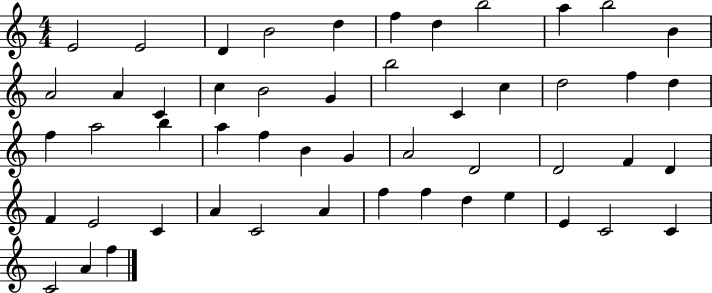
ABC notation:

X:1
T:
M:4/4
L:1/8
K:C
E4 E4 | D2 B4 d2 | f2 d2 b4 | a2 b4 B2 |
A4 A2 C2 | c2 B4 G2 | b4 C2 c2 | d4 f2 d2 |
f2 a4 b2 | a2 f2 B2 G2 | A4 D4 | D4 F2 D2 |
F2 E4 C2 | A2 C4 A2 | f2 f2 d2 e2 | E2 C4 C2 |
C4 A2 f2 |]